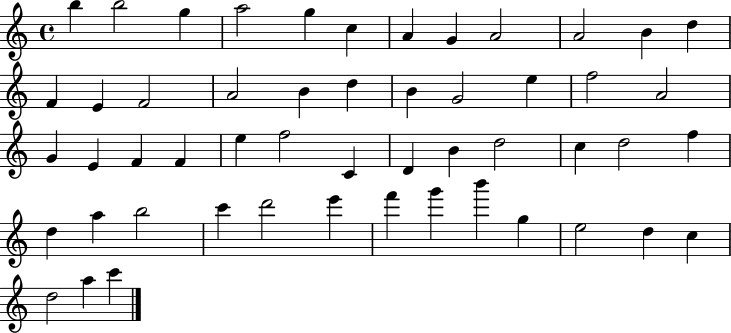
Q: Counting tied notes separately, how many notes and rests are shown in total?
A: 52